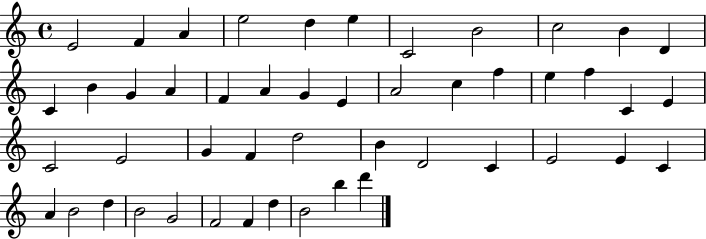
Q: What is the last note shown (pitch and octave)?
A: D6